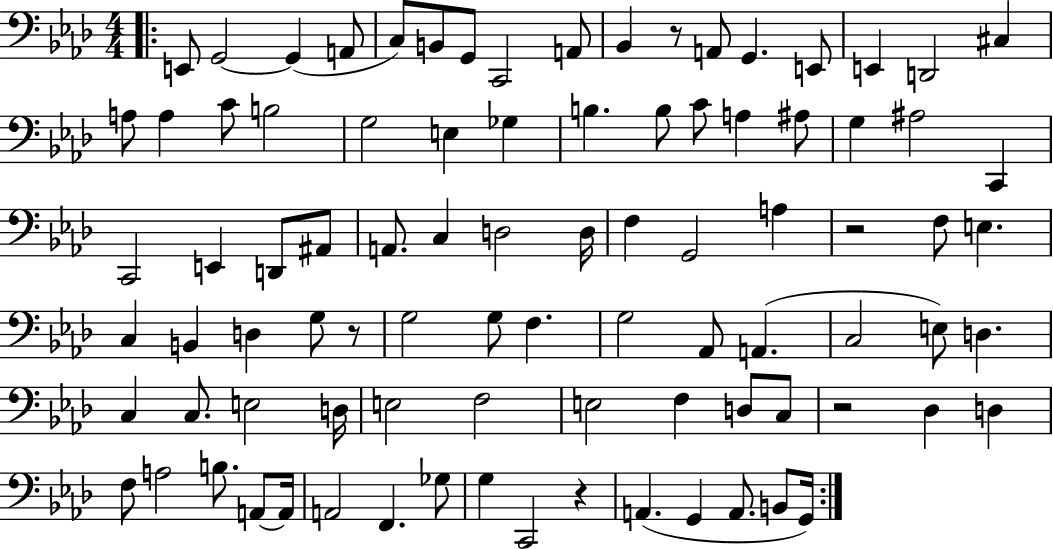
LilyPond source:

{
  \clef bass
  \numericTimeSignature
  \time 4/4
  \key aes \major
  \repeat volta 2 { \bar ".|:" e,8 g,2~ g,4( a,8 | c8) b,8 g,8 c,2 a,8 | bes,4 r8 a,8 g,4. e,8 | e,4 d,2 cis4 | \break a8 a4 c'8 b2 | g2 e4 ges4 | b4. b8 c'8 a4 ais8 | g4 ais2 c,4 | \break c,2 e,4 d,8 ais,8 | a,8. c4 d2 d16 | f4 g,2 a4 | r2 f8 e4. | \break c4 b,4 d4 g8 r8 | g2 g8 f4. | g2 aes,8 a,4.( | c2 e8) d4. | \break c4 c8. e2 d16 | e2 f2 | e2 f4 d8 c8 | r2 des4 d4 | \break f8 a2 b8. a,8~ a,16 | a,2 f,4. ges8 | g4 c,2 r4 | a,4.( g,4 a,8. b,8 g,16) | \break }
}